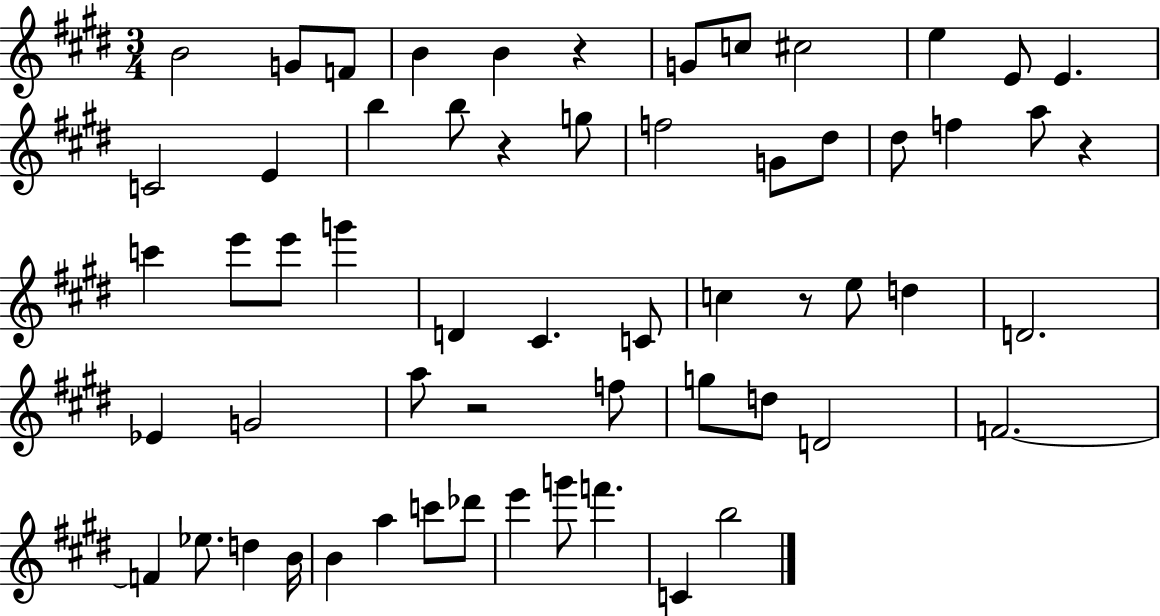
B4/h G4/e F4/e B4/q B4/q R/q G4/e C5/e C#5/h E5/q E4/e E4/q. C4/h E4/q B5/q B5/e R/q G5/e F5/h G4/e D#5/e D#5/e F5/q A5/e R/q C6/q E6/e E6/e G6/q D4/q C#4/q. C4/e C5/q R/e E5/e D5/q D4/h. Eb4/q G4/h A5/e R/h F5/e G5/e D5/e D4/h F4/h. F4/q Eb5/e. D5/q B4/s B4/q A5/q C6/e Db6/e E6/q G6/e F6/q. C4/q B5/h